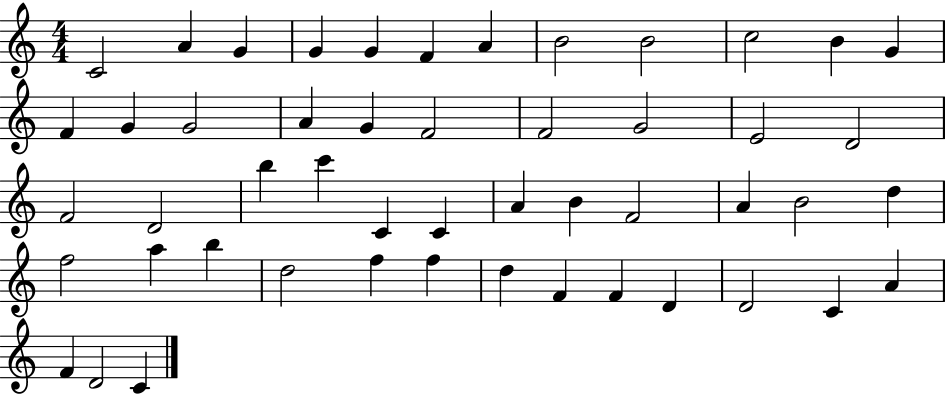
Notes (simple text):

C4/h A4/q G4/q G4/q G4/q F4/q A4/q B4/h B4/h C5/h B4/q G4/q F4/q G4/q G4/h A4/q G4/q F4/h F4/h G4/h E4/h D4/h F4/h D4/h B5/q C6/q C4/q C4/q A4/q B4/q F4/h A4/q B4/h D5/q F5/h A5/q B5/q D5/h F5/q F5/q D5/q F4/q F4/q D4/q D4/h C4/q A4/q F4/q D4/h C4/q